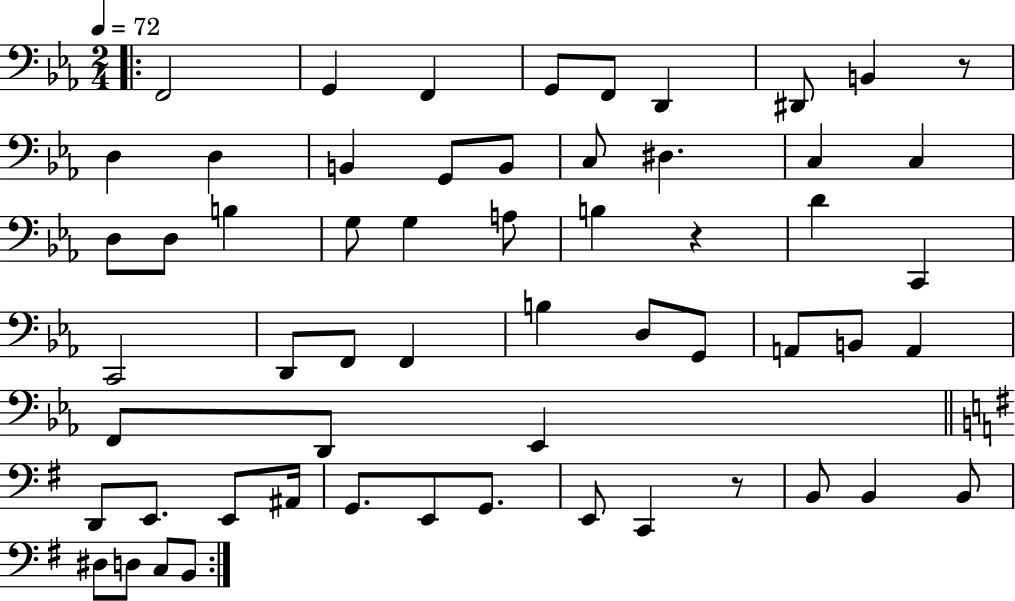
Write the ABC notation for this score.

X:1
T:
M:2/4
L:1/8
Q:1/4=72
K:Eb clef=bass
|: F,,4 | G,,2 F,,2 | G,, F,, D,,2 | ^D,, =B,,2 z |
D,2 D,2 | =B,,2 G,, =B,, | C, ^D,3 | C,2 C,2 |
D, D, =B,2 | G, G,2 =A, | =B,2 z2 | D2 C,,2 |
C,,4 | D,, F,, F,,2 | =B,2 D, G,, | =A,, =B,, =A,,2 |
F,, D,, E,,2 ||
K:Em clef=bass
D,, E,,3/2 E,, ^A,,/2 | G,,3/2 E,, G,,3/2 | E,, C,,2 z | B,, B,,2 B,, |
^D, =D, C, B,, :|